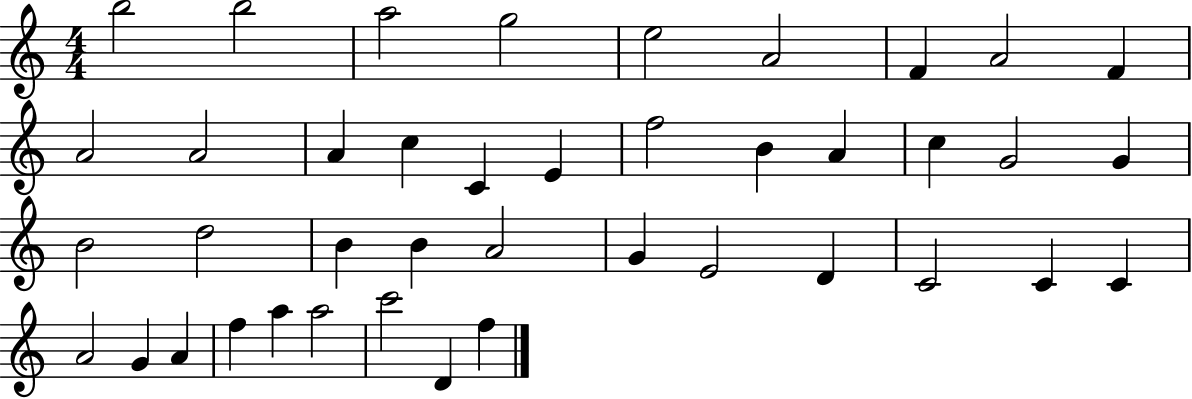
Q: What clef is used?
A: treble